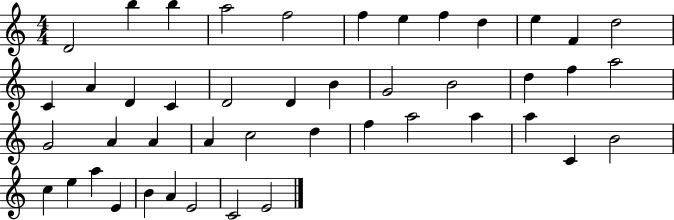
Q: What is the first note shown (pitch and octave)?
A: D4